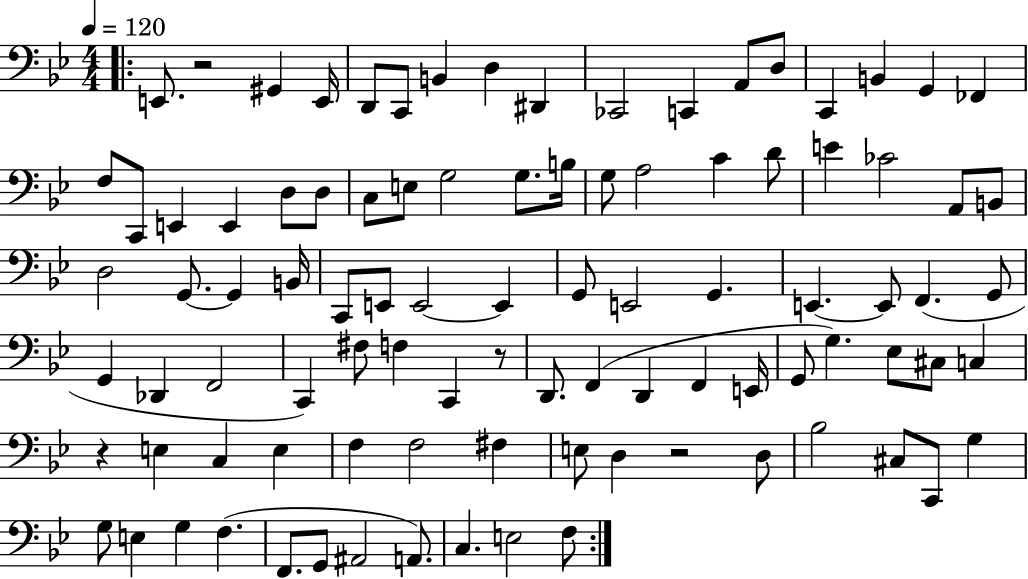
E2/e. R/h G#2/q E2/s D2/e C2/e B2/q D3/q D#2/q Cb2/h C2/q A2/e D3/e C2/q B2/q G2/q Fb2/q F3/e C2/e E2/q E2/q D3/e D3/e C3/e E3/e G3/h G3/e. B3/s G3/e A3/h C4/q D4/e E4/q Cb4/h A2/e B2/e D3/h G2/e. G2/q B2/s C2/e E2/e E2/h E2/q G2/e E2/h G2/q. E2/q. E2/e F2/q. G2/e G2/q Db2/q F2/h C2/q F#3/e F3/q C2/q R/e D2/e. F2/q D2/q F2/q E2/s G2/e G3/q. Eb3/e C#3/e C3/q R/q E3/q C3/q E3/q F3/q F3/h F#3/q E3/e D3/q R/h D3/e Bb3/h C#3/e C2/e G3/q G3/e E3/q G3/q F3/q. F2/e. G2/e A#2/h A2/e. C3/q. E3/h F3/e